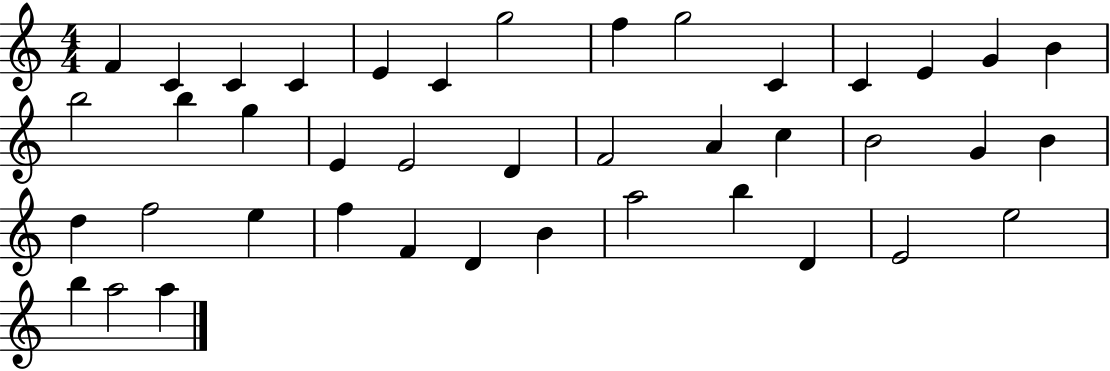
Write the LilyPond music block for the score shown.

{
  \clef treble
  \numericTimeSignature
  \time 4/4
  \key c \major
  f'4 c'4 c'4 c'4 | e'4 c'4 g''2 | f''4 g''2 c'4 | c'4 e'4 g'4 b'4 | \break b''2 b''4 g''4 | e'4 e'2 d'4 | f'2 a'4 c''4 | b'2 g'4 b'4 | \break d''4 f''2 e''4 | f''4 f'4 d'4 b'4 | a''2 b''4 d'4 | e'2 e''2 | \break b''4 a''2 a''4 | \bar "|."
}